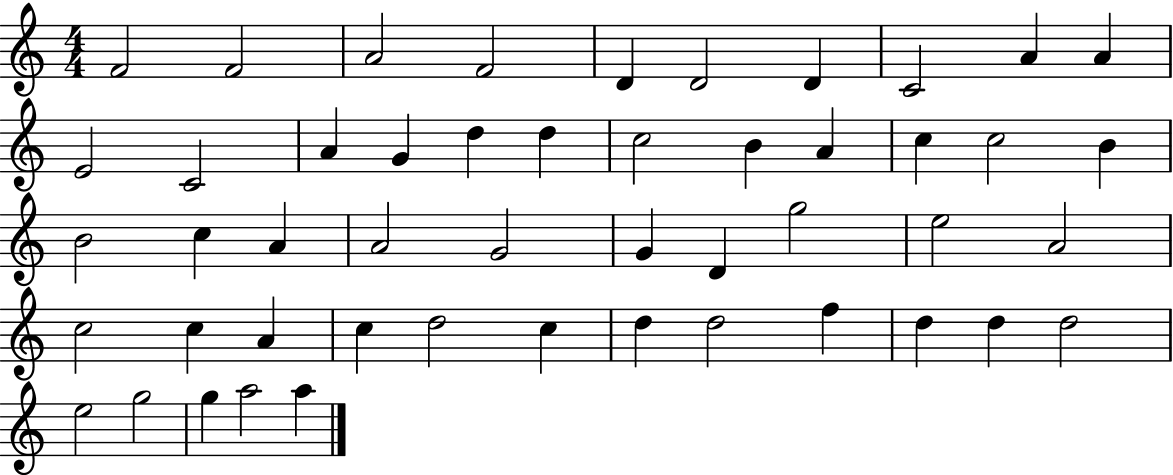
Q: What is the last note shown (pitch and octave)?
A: A5